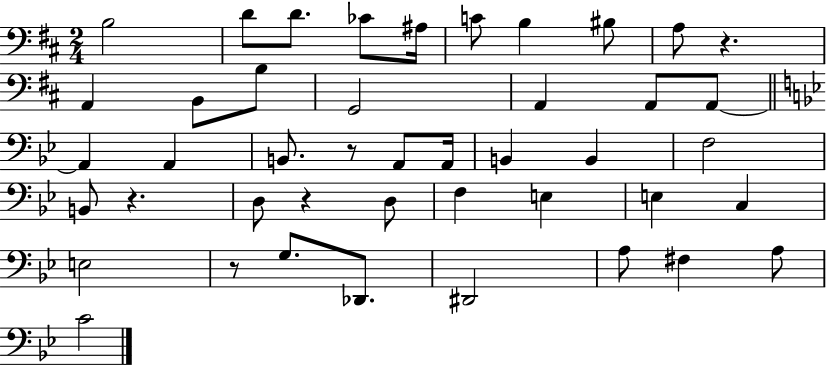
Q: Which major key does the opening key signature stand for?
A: D major